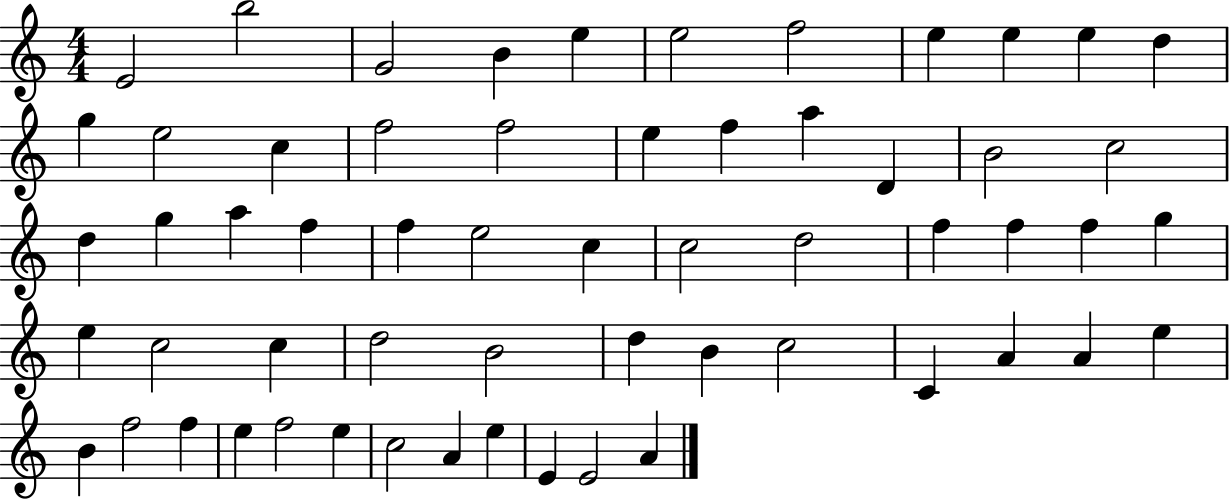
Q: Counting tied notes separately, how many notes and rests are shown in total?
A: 59